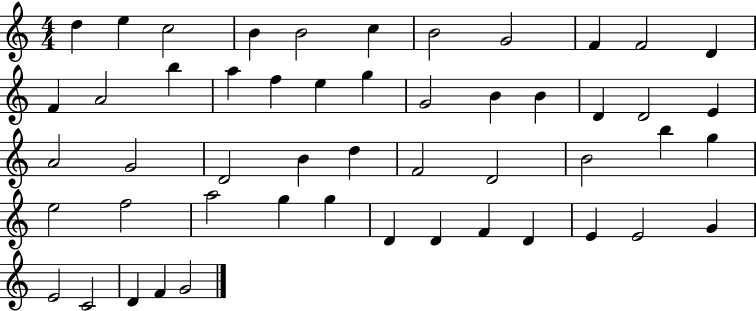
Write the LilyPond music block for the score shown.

{
  \clef treble
  \numericTimeSignature
  \time 4/4
  \key c \major
  d''4 e''4 c''2 | b'4 b'2 c''4 | b'2 g'2 | f'4 f'2 d'4 | \break f'4 a'2 b''4 | a''4 f''4 e''4 g''4 | g'2 b'4 b'4 | d'4 d'2 e'4 | \break a'2 g'2 | d'2 b'4 d''4 | f'2 d'2 | b'2 b''4 g''4 | \break e''2 f''2 | a''2 g''4 g''4 | d'4 d'4 f'4 d'4 | e'4 e'2 g'4 | \break e'2 c'2 | d'4 f'4 g'2 | \bar "|."
}